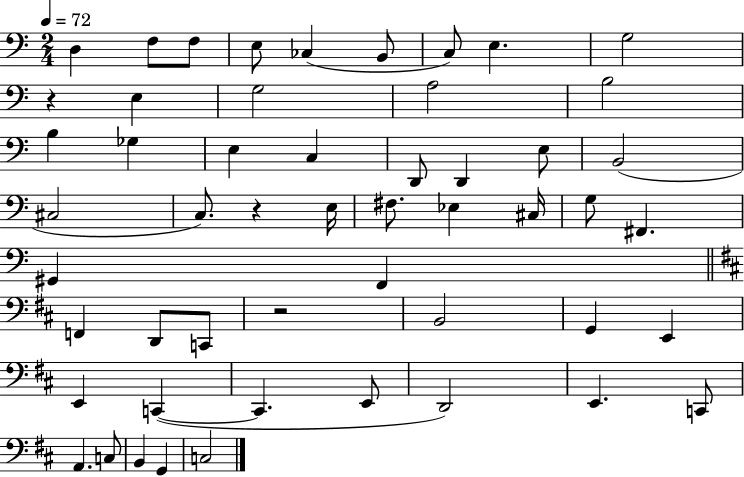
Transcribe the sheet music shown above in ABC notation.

X:1
T:
M:2/4
L:1/8
Q:1/4=72
K:C clef=bass
D,2 F, F, | E, (_C,2 B,, | C,) E,3 | G,4 |
z2 E,2 | G,4 | A,4 | B,4 |
B,2 _G,2 | E,2 C,2 | D,, D,,2 E, | (B,,4 |
^C,4 | C,3/2) z2 E,/2 | ^F,3/2 _E,2 ^C,/2 | G, ^F,,3 |
^G,,2 F,,2 ||
K:D clef=bass
=F,,2 D,, =C,, | z4 | B,,4 | G,,2 E,,2 |
E,,2 (=C,,2- | =C,,3 E,, | D,,4) | E,,3 =C,, |
A,,3 =C, | B,,2 G,,2 | =C,4 |]